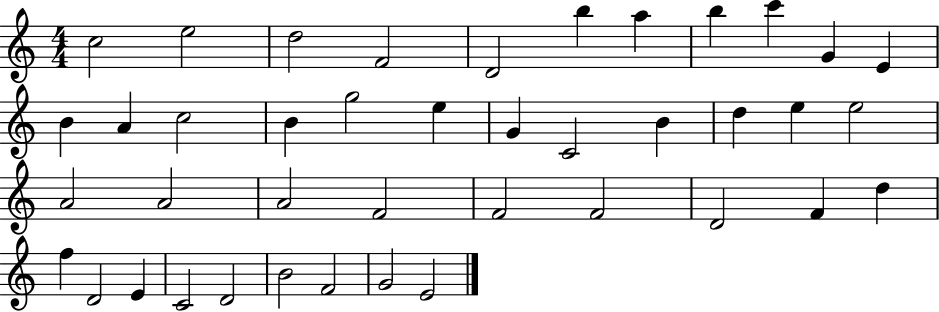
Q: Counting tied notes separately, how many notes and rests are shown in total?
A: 41